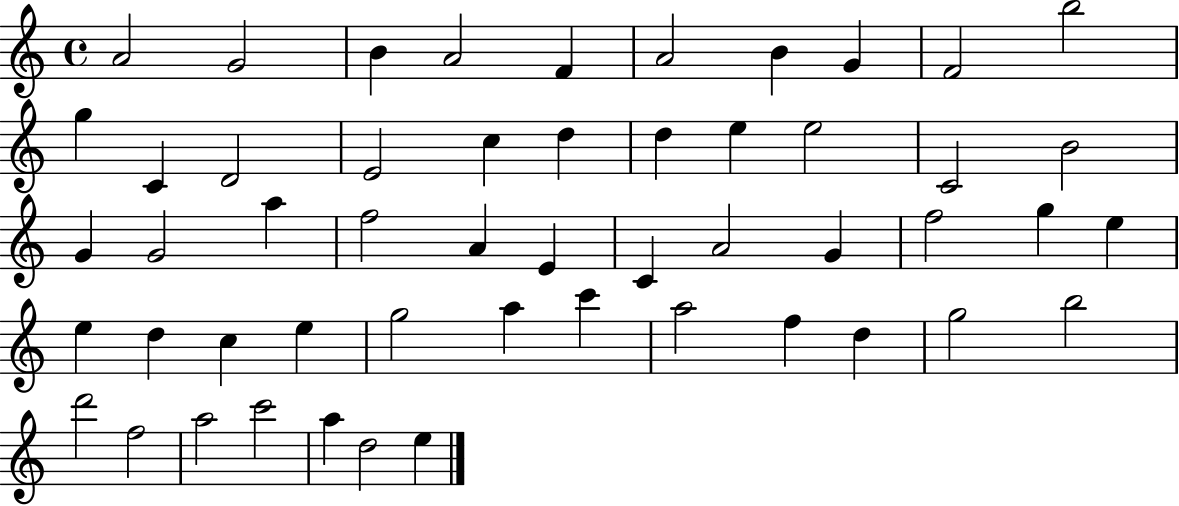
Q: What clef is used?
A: treble